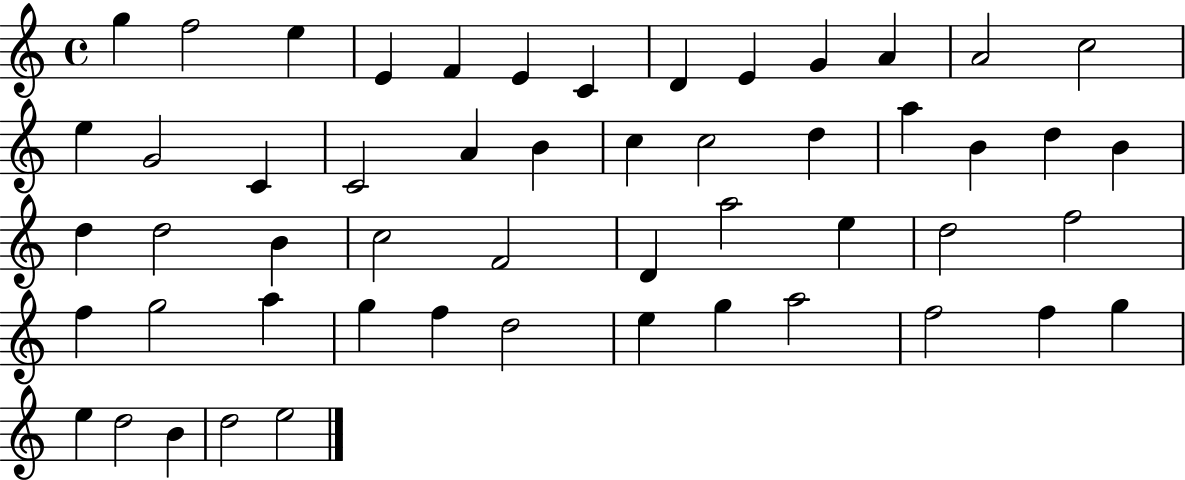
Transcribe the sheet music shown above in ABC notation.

X:1
T:
M:C
L:1/8
K:C
g2 f4 e2 | E2 F2 E2 C2 | D2 E2 G2 A2 | A4 c4 |
e2 G4 C2 | C4 A2 B2 | c2 c4 d2 | a2 B2 d2 B2 |
d2 d4 B2 | c4 F4 | D2 a4 e2 | d4 f4 |
f2 g4 a2 | g2 f2 d4 | e2 g2 a4 | f4 f2 g2 |
e2 d4 B2 | d4 e4 |]